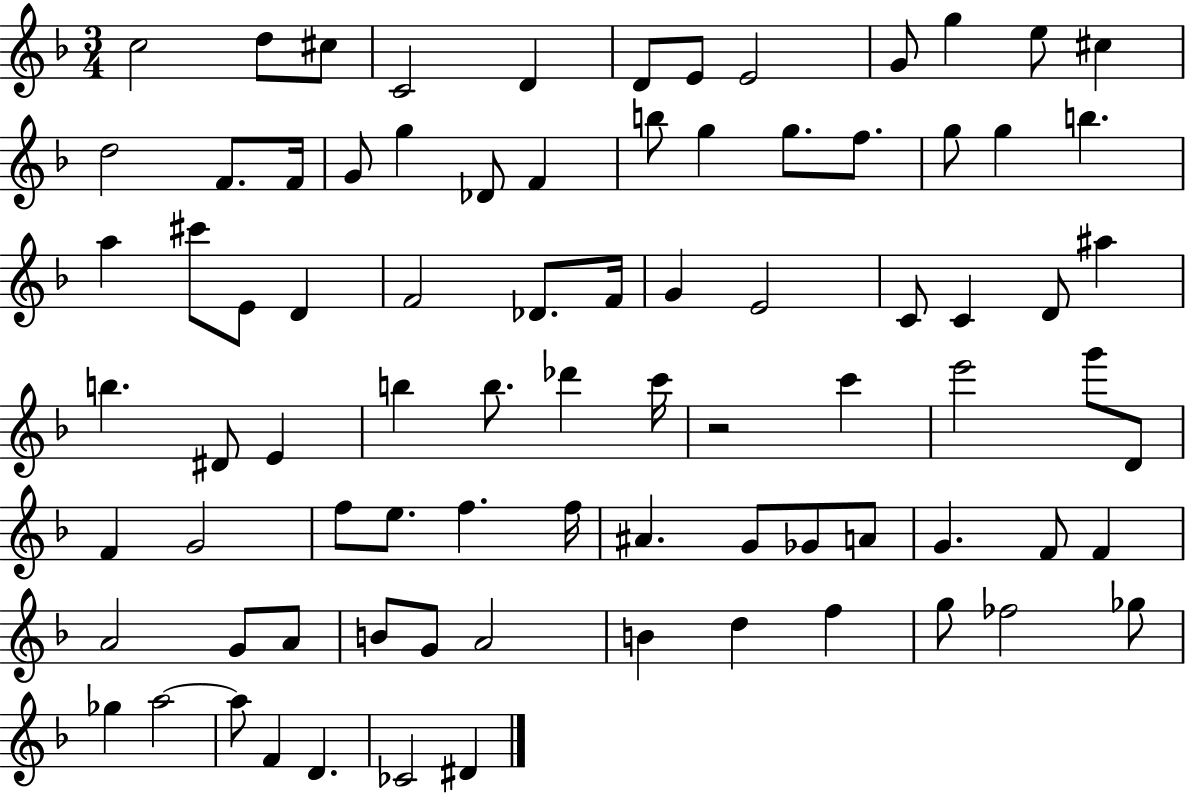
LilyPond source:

{
  \clef treble
  \numericTimeSignature
  \time 3/4
  \key f \major
  c''2 d''8 cis''8 | c'2 d'4 | d'8 e'8 e'2 | g'8 g''4 e''8 cis''4 | \break d''2 f'8. f'16 | g'8 g''4 des'8 f'4 | b''8 g''4 g''8. f''8. | g''8 g''4 b''4. | \break a''4 cis'''8 e'8 d'4 | f'2 des'8. f'16 | g'4 e'2 | c'8 c'4 d'8 ais''4 | \break b''4. dis'8 e'4 | b''4 b''8. des'''4 c'''16 | r2 c'''4 | e'''2 g'''8 d'8 | \break f'4 g'2 | f''8 e''8. f''4. f''16 | ais'4. g'8 ges'8 a'8 | g'4. f'8 f'4 | \break a'2 g'8 a'8 | b'8 g'8 a'2 | b'4 d''4 f''4 | g''8 fes''2 ges''8 | \break ges''4 a''2~ | a''8 f'4 d'4. | ces'2 dis'4 | \bar "|."
}